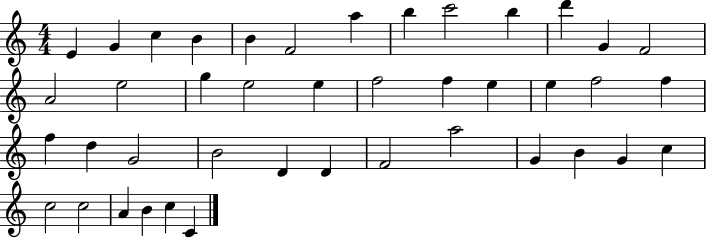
{
  \clef treble
  \numericTimeSignature
  \time 4/4
  \key c \major
  e'4 g'4 c''4 b'4 | b'4 f'2 a''4 | b''4 c'''2 b''4 | d'''4 g'4 f'2 | \break a'2 e''2 | g''4 e''2 e''4 | f''2 f''4 e''4 | e''4 f''2 f''4 | \break f''4 d''4 g'2 | b'2 d'4 d'4 | f'2 a''2 | g'4 b'4 g'4 c''4 | \break c''2 c''2 | a'4 b'4 c''4 c'4 | \bar "|."
}